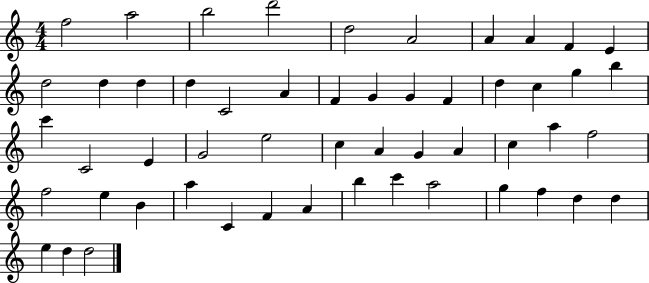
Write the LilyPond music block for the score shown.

{
  \clef treble
  \numericTimeSignature
  \time 4/4
  \key c \major
  f''2 a''2 | b''2 d'''2 | d''2 a'2 | a'4 a'4 f'4 e'4 | \break d''2 d''4 d''4 | d''4 c'2 a'4 | f'4 g'4 g'4 f'4 | d''4 c''4 g''4 b''4 | \break c'''4 c'2 e'4 | g'2 e''2 | c''4 a'4 g'4 a'4 | c''4 a''4 f''2 | \break f''2 e''4 b'4 | a''4 c'4 f'4 a'4 | b''4 c'''4 a''2 | g''4 f''4 d''4 d''4 | \break e''4 d''4 d''2 | \bar "|."
}